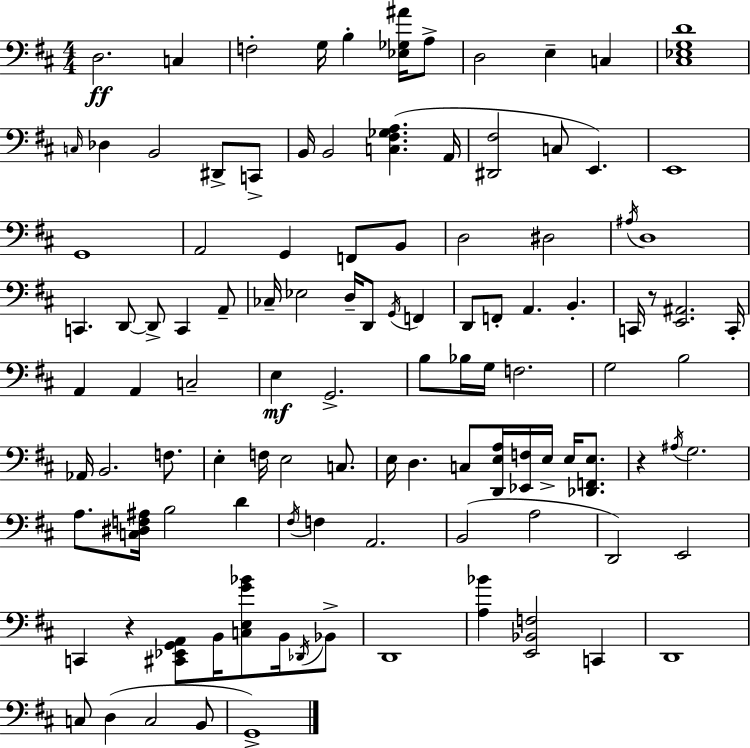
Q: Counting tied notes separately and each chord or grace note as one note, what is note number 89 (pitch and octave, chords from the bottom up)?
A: D2